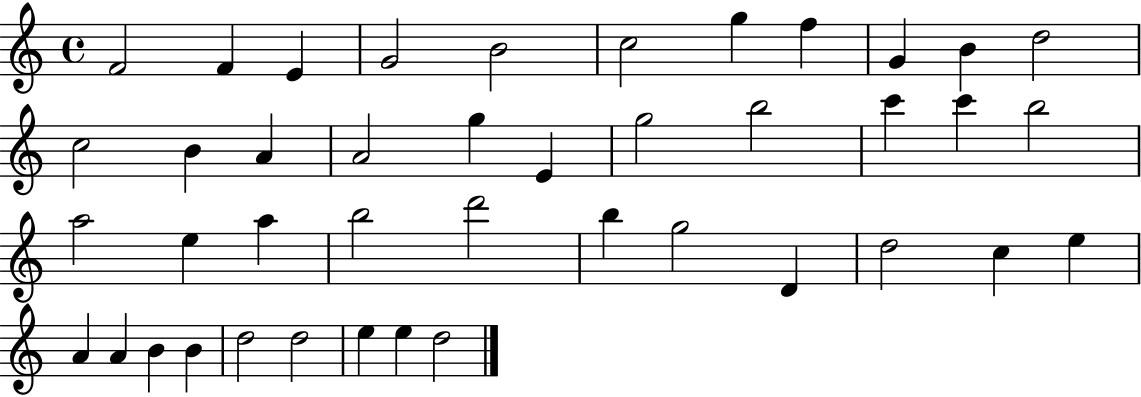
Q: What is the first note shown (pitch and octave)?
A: F4